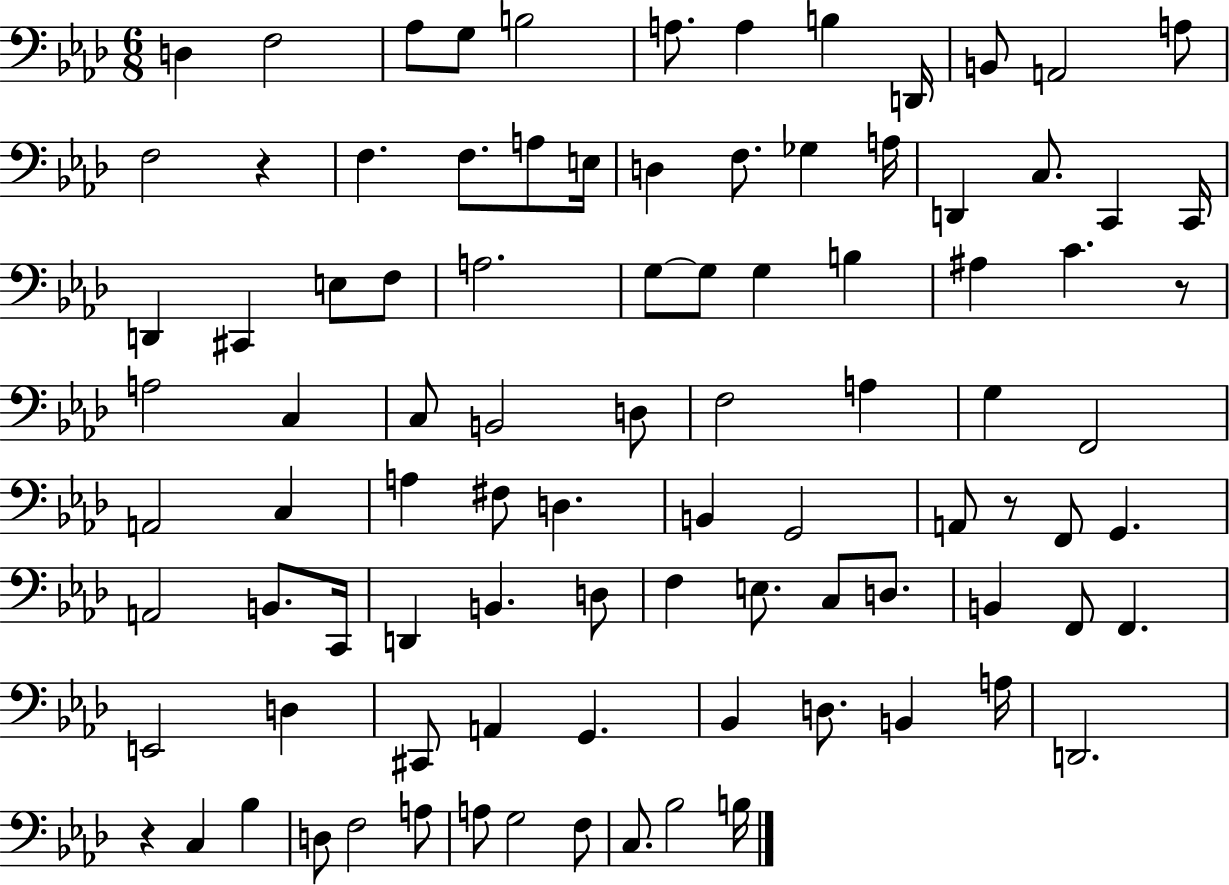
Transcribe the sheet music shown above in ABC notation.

X:1
T:
M:6/8
L:1/8
K:Ab clef=bass
=D,2 F,4 | A, G, =B,4 | =A,3/2 =A,2 =B,2 =D,,/2 | =B,, =A,,4 =A, |
F,4 z2 | F,3 F,3/2 =A, =E,/2 | =D,2 F,3/2 _G,2 =A,/2 | =D,,2 C,3/2 C,,2 C,,/2 |
=D,,2 ^C,,2 =E, F, | =A,6 | G,- G, G,2 =B,2 | ^A,2 C3 z |
=A,4 C,2 | C, =B,,4 =D, | F,4 =A,2 | G,2 F,,4 |
=A,,4 C,2 | =A,2 ^F, =D,3 | =B,,2 G,,4 | =A,, z F,, G,,3 |
=A,,4 =B,,3/2 C,,/2 | =D,,2 =B,,3 =D, | F,2 =E,3/2 C, =D,3/2 | =B,,2 F,, F,,3 |
=E,,4 =D,2 | ^C,, =A,,2 G,,3 | B,,2 =D,3/2 =B,,2 =A,/2 | =D,,6 |
z2 C,2 B,2 | =D, F,4 =A, | =A, G,4 F, | C,3/2 B,4 =B,/2 |]